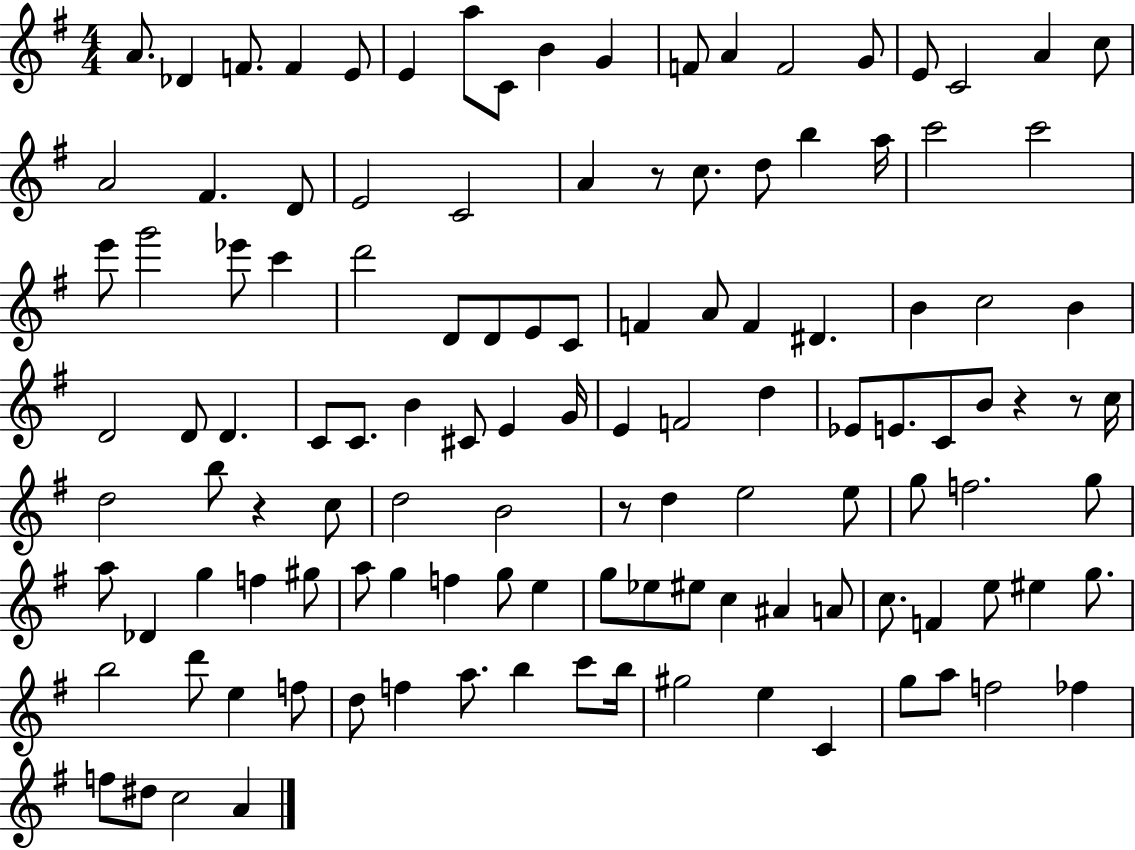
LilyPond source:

{
  \clef treble
  \numericTimeSignature
  \time 4/4
  \key g \major
  a'8. des'4 f'8. f'4 e'8 | e'4 a''8 c'8 b'4 g'4 | f'8 a'4 f'2 g'8 | e'8 c'2 a'4 c''8 | \break a'2 fis'4. d'8 | e'2 c'2 | a'4 r8 c''8. d''8 b''4 a''16 | c'''2 c'''2 | \break e'''8 g'''2 ees'''8 c'''4 | d'''2 d'8 d'8 e'8 c'8 | f'4 a'8 f'4 dis'4. | b'4 c''2 b'4 | \break d'2 d'8 d'4. | c'8 c'8. b'4 cis'8 e'4 g'16 | e'4 f'2 d''4 | ees'8 e'8. c'8 b'8 r4 r8 c''16 | \break d''2 b''8 r4 c''8 | d''2 b'2 | r8 d''4 e''2 e''8 | g''8 f''2. g''8 | \break a''8 des'4 g''4 f''4 gis''8 | a''8 g''4 f''4 g''8 e''4 | g''8 ees''8 eis''8 c''4 ais'4 a'8 | c''8. f'4 e''8 eis''4 g''8. | \break b''2 d'''8 e''4 f''8 | d''8 f''4 a''8. b''4 c'''8 b''16 | gis''2 e''4 c'4 | g''8 a''8 f''2 fes''4 | \break f''8 dis''8 c''2 a'4 | \bar "|."
}